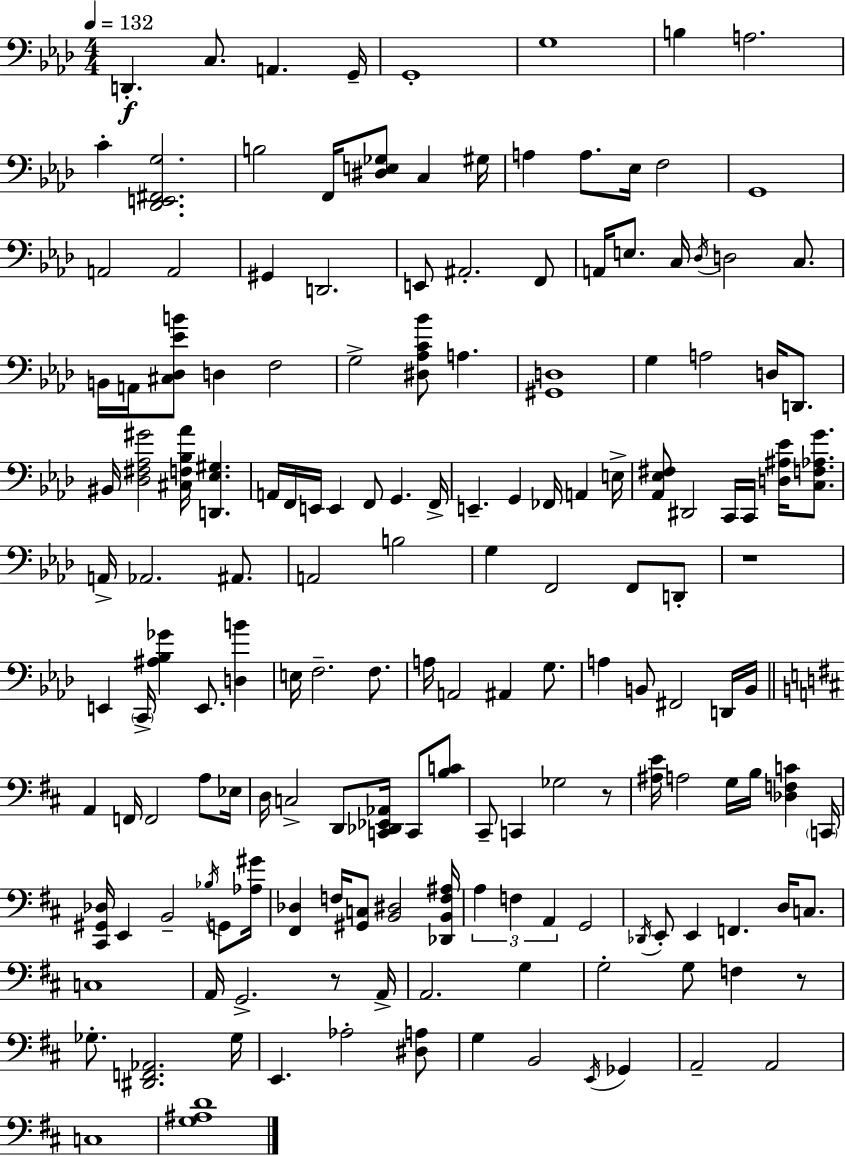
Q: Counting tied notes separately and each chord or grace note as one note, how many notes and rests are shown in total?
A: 162